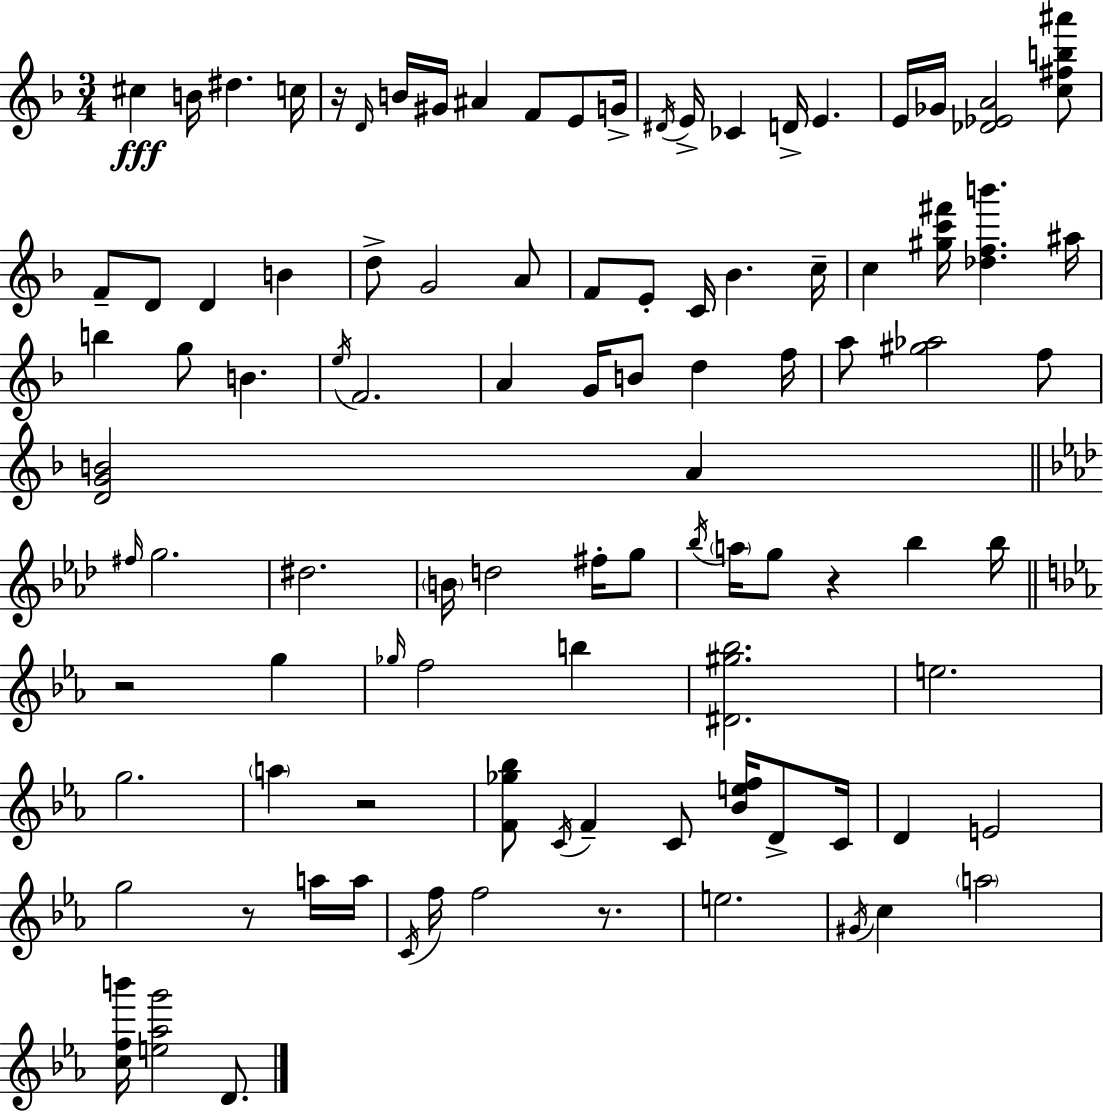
{
  \clef treble
  \numericTimeSignature
  \time 3/4
  \key d \minor
  cis''4\fff b'16 dis''4. c''16 | r16 \grace { d'16 } b'16 gis'16 ais'4 f'8 e'8 g'16-> | \acciaccatura { dis'16 } e'16-> ces'4 d'16-> e'4. | e'16 ges'16 <des' ees' a'>2 <c'' fis'' b'' ais'''>8 | \break f'8-- d'8 d'4 b'4 | d''8-> g'2 a'8 | f'8 e'8-. c'16 bes'4. c''16-- | c''4 <gis'' c''' fis'''>16 <des'' f'' b'''>4. ais''16 | \break b''4 g''8 b'4. | \acciaccatura { e''16 } f'2. | a'4 g'16 b'8 d''4 f''16 | a''8 <gis'' aes''>2 f''8 | \break <d' g' b'>2 a'4 | \bar "||" \break \key f \minor \grace { fis''16 } g''2. | dis''2. | \parenthesize b'16 d''2 fis''16-. g''8 | \acciaccatura { bes''16 } \parenthesize a''16 g''8 r4 bes''4 bes''16 | \break \bar "||" \break \key c \minor r2 g''4 | \grace { ges''16 } f''2 b''4 | <dis' gis'' bes''>2. | e''2. | \break g''2. | \parenthesize a''4 r2 | <f' ges'' bes''>8 \acciaccatura { c'16 } f'4-- c'8 <bes' e'' f''>16 d'8-> c'16 | d'4 e'2 | \break g''2 r8 a''16 a''16 | \acciaccatura { c'16 } f''16 f''2 r8. | e''2. | \acciaccatura { gis'16 } c''4 \parenthesize a''2 | \break <c'' f'' b'''>16 <e'' aes'' g'''>2 d'8. | \bar "|."
}